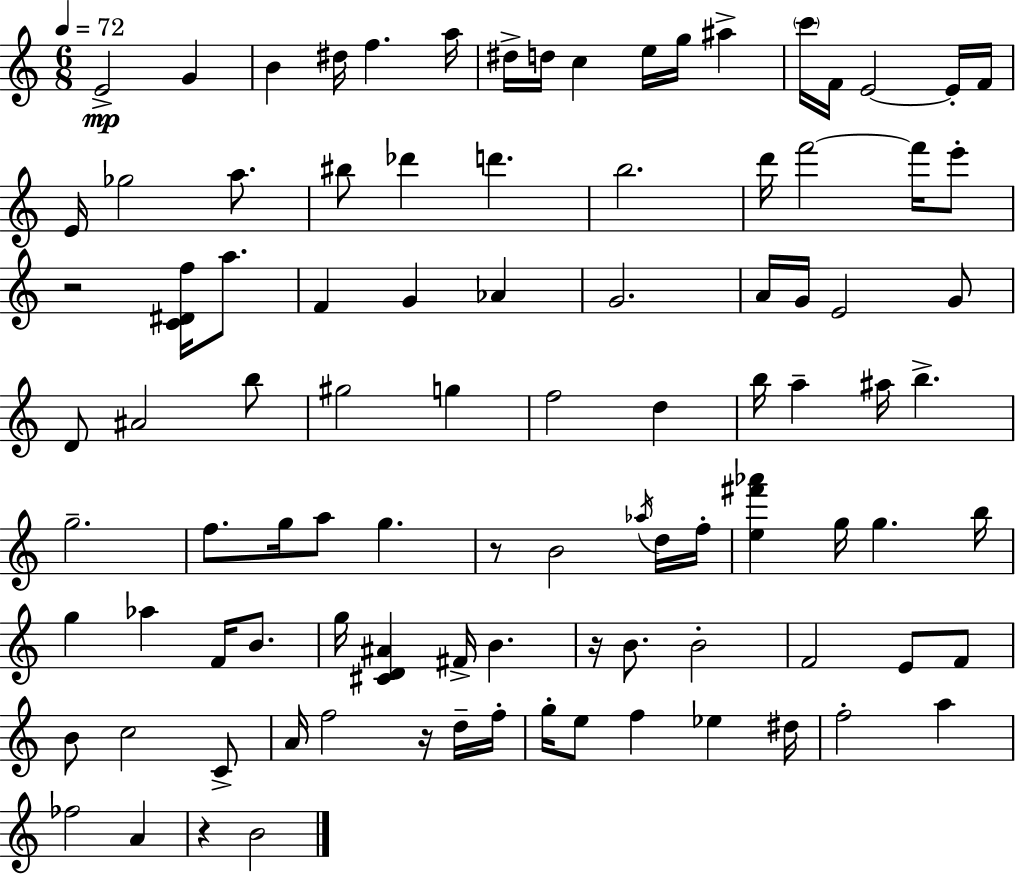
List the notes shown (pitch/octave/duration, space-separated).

E4/h G4/q B4/q D#5/s F5/q. A5/s D#5/s D5/s C5/q E5/s G5/s A#5/q C6/s F4/s E4/h E4/s F4/s E4/s Gb5/h A5/e. B#5/e Db6/q D6/q. B5/h. D6/s F6/h F6/s E6/e R/h [C4,D#4,F5]/s A5/e. F4/q G4/q Ab4/q G4/h. A4/s G4/s E4/h G4/e D4/e A#4/h B5/e G#5/h G5/q F5/h D5/q B5/s A5/q A#5/s B5/q. G5/h. F5/e. G5/s A5/e G5/q. R/e B4/h {Ab5/s} D5/s F5/s [E5,F#6,Ab6]/q G5/s G5/q. B5/s G5/q Ab5/q F4/s B4/e. G5/s [C#4,D4,A#4]/q F#4/s B4/q. R/s B4/e. B4/h F4/h E4/e F4/e B4/e C5/h C4/e A4/s F5/h R/s D5/s F5/s G5/s E5/e F5/q Eb5/q D#5/s F5/h A5/q Fb5/h A4/q R/q B4/h